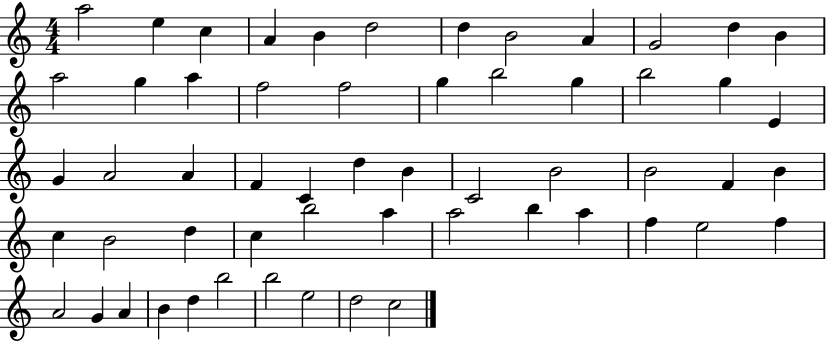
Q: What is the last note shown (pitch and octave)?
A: C5